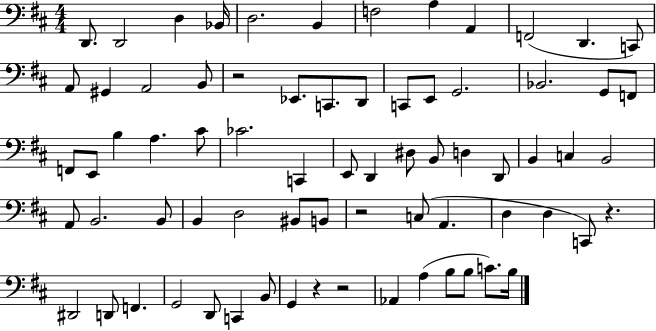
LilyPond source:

{
  \clef bass
  \numericTimeSignature
  \time 4/4
  \key d \major
  d,8. d,2 d4 bes,16 | d2. b,4 | f2 a4 a,4 | f,2( d,4. c,8) | \break a,8 gis,4 a,2 b,8 | r2 ees,8. c,8. d,8 | c,8 e,8 g,2. | bes,2. g,8 f,8 | \break f,8 e,8 b4 a4. cis'8 | ces'2. c,4 | e,8 d,4 dis8 b,8 d4 d,8 | b,4 c4 b,2 | \break a,8 b,2. b,8 | b,4 d2 bis,8 b,8 | r2 c8( a,4. | d4 d4 c,8) r4. | \break dis,2 d,8 f,4. | g,2 d,8 c,4 b,8 | g,4 r4 r2 | aes,4 a4( b8 b8 c'8.) b16 | \break \bar "|."
}